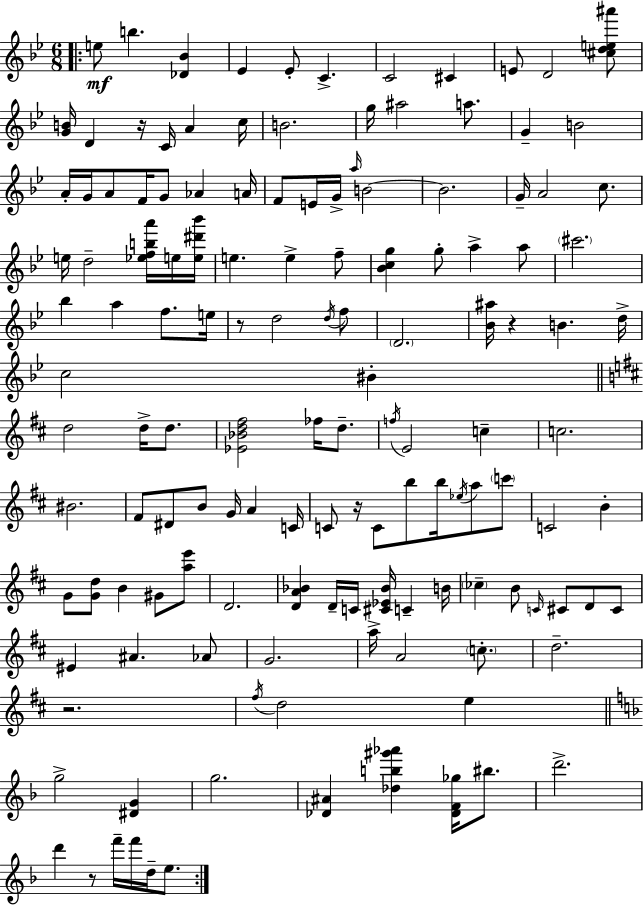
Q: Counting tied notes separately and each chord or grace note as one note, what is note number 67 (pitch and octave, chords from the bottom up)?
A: D5